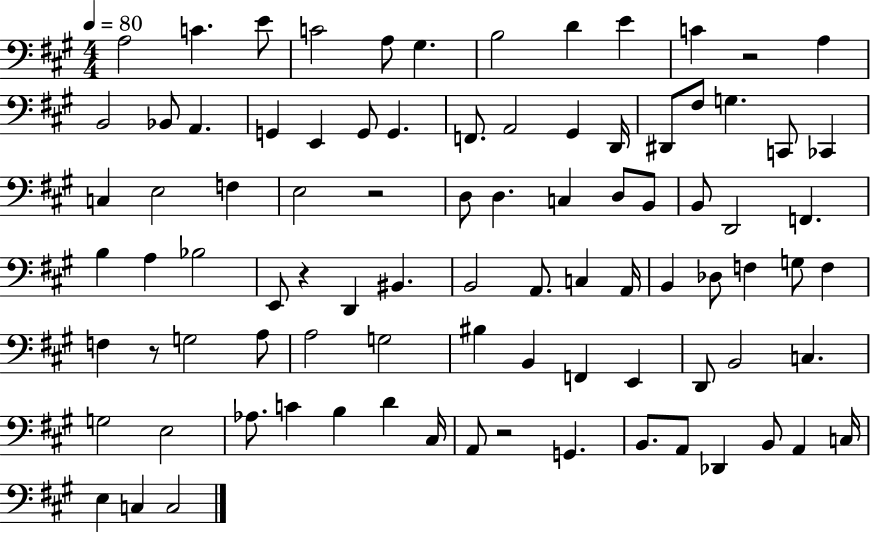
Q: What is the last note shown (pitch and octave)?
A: C3